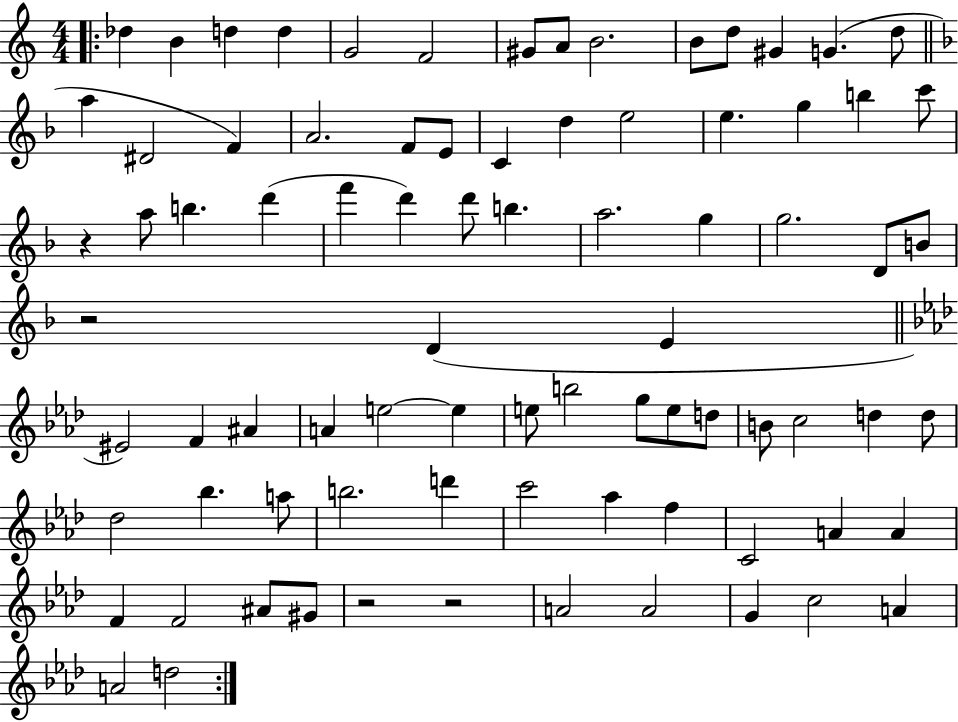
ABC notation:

X:1
T:
M:4/4
L:1/8
K:C
|: _d2 B2 =d2 =d2 | G4 F4 | ^G A B6 | B d ^G2 (=G3 d ||
K:F
a2 ^D4 F2) | A6 F E | C2 d2 e4 | e3 g2 =b2 c' |
z2 a =b3 (d'2 | f'2 d'2) d' =b3 | a6 g2 | g6 D =B |
z4 (D2 E2 ||
K:Fm
^E4) F2 ^A2 | =A2 =e4- =e2 | =e =b4 g =e =d | =B c4 =d2 =d |
d4 b3 =a | =b6 =d'2 | c'4 a2 f2 | C4 =A2 =A2 |
F2 F4 ^A ^G | z4 z4 | =A4 =A4 | G2 c4 =A2 |
=A4 =d4 :|